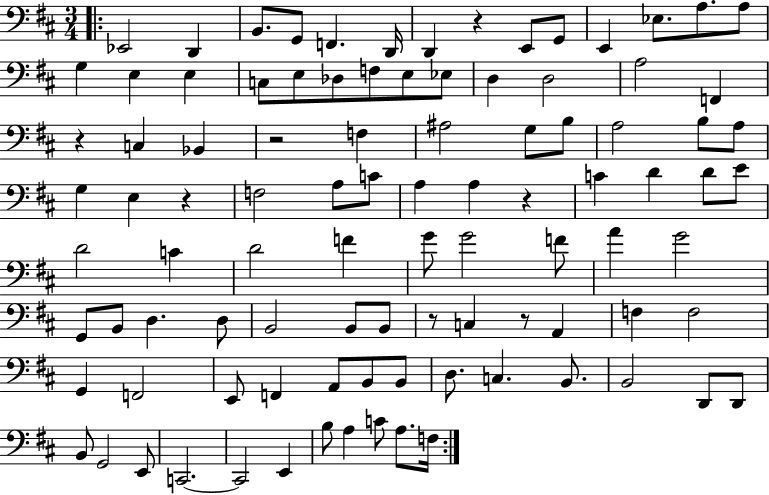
X:1
T:
M:3/4
L:1/8
K:D clef=bass
|: _E,,4 D,,2 | B,,3/2 G,, =F,,3 D,,/2 | D,,2 z2 E,, G,, | E,,2 _E,3/2 A,3/2 A, |
G,2 E,2 E,2 | =C, E, _D, =F, E, _E, | D,2 D,4 | A,4 =F,,2 |
z2 =C,2 _B,,2 | z4 =F,2 | ^A,4 G, B, | A,4 B, A, |
G,2 E,2 z2 | =F,4 A, =C | A,2 A,2 z2 | =C2 D2 D E |
D4 =C2 | D4 =F2 | G G4 =F | A2 G4 |
G,, B,, D,3 D, | B,,4 B,, B,, | z =C,2 z A,,2 | =F,2 =F,4 |
G,,2 =F,,4 | E,, =F,,2 A,, B,, B,, | D,3/2 =C,3 B,,3/2 | B,,4 D,, D,, |
B,, G,,4 E,, | =C,,6- | =C,,4 E,,2 | B, A,2 =C A,3/2 =F,/2 :|